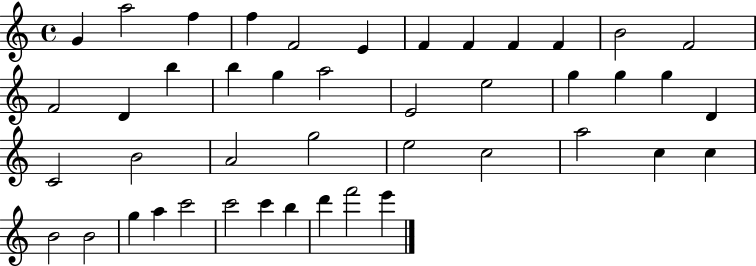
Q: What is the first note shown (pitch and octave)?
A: G4